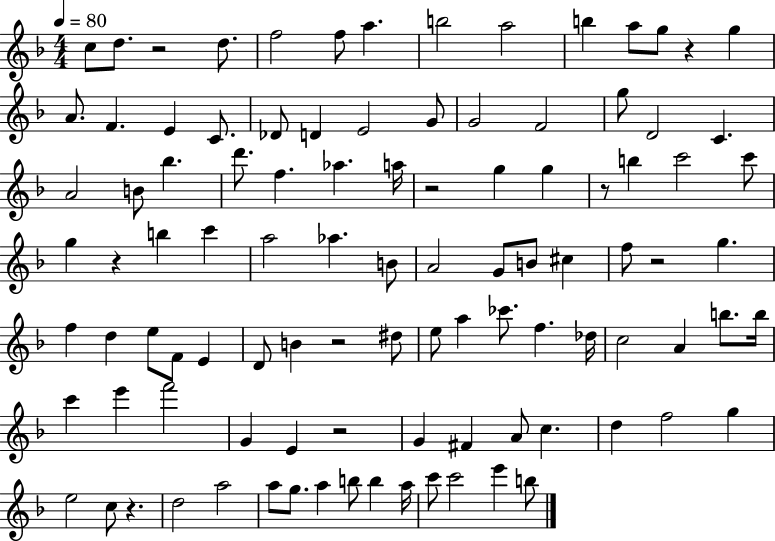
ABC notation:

X:1
T:
M:4/4
L:1/8
Q:1/4=80
K:F
c d3/2 z4 d3/2 | f4 f a3 | =b4 a4 | =b2 a g z2 g2 |
A3/2 F3 E2 C3/2 | _D =D2 E4 G | G4 F4 | g D4 C3 |
A4 =B _b3 | d'3/2 f3 _a3 =a/2 | z4 g2 g2 | z =b2 c'4 c' |
g2 z2 =b2 c'2 | a4 _a3 =B | A4 G =B ^c2 | f z4 g3 |
f2 d2 e F E2 | D =B2 z4 ^d | e a2 _c'3/2 f3 _d/2 | c4 A2 =b3/2 =b/2 |
c'2 e'2 f'4 | G2 E2 z4 | G2 ^F2 A c3 | d2 f4 g2 |
e4 c z3 | d4 a4 | a g3/2 a2 =b =b2 a/2 | c' c'4 e'2 =b |]